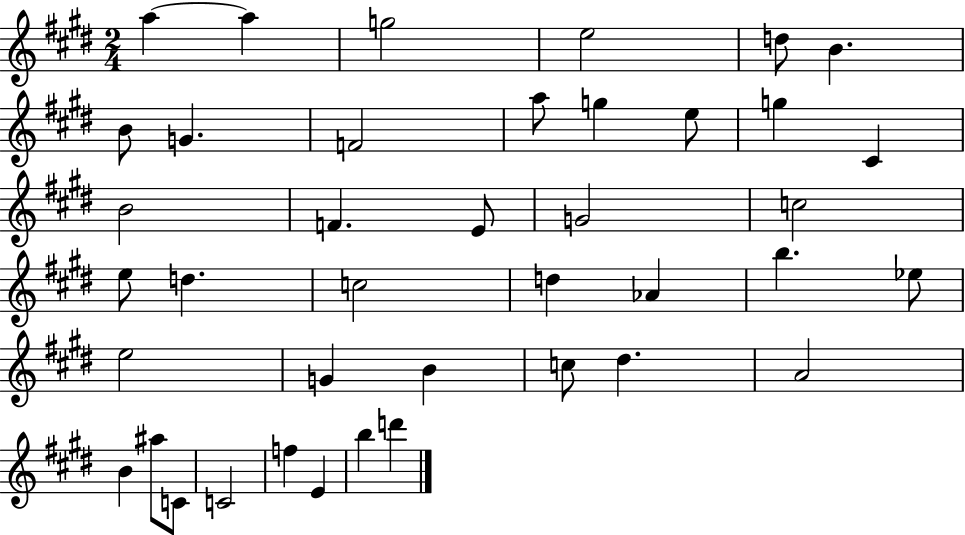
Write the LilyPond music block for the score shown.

{
  \clef treble
  \numericTimeSignature
  \time 2/4
  \key e \major
  a''4~ a''4 | g''2 | e''2 | d''8 b'4. | \break b'8 g'4. | f'2 | a''8 g''4 e''8 | g''4 cis'4 | \break b'2 | f'4. e'8 | g'2 | c''2 | \break e''8 d''4. | c''2 | d''4 aes'4 | b''4. ees''8 | \break e''2 | g'4 b'4 | c''8 dis''4. | a'2 | \break b'4 ais''8 c'8 | c'2 | f''4 e'4 | b''4 d'''4 | \break \bar "|."
}